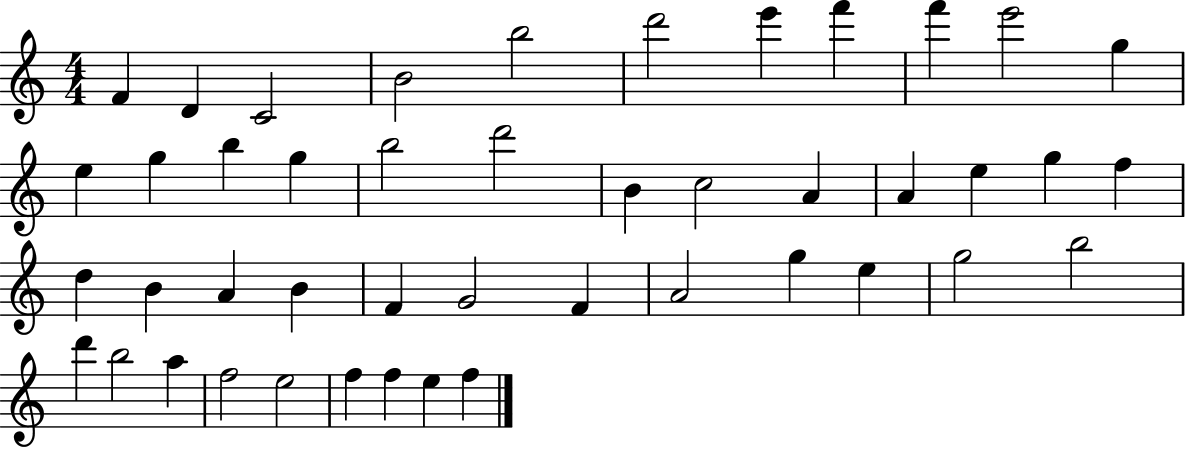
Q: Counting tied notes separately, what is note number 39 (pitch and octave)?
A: A5